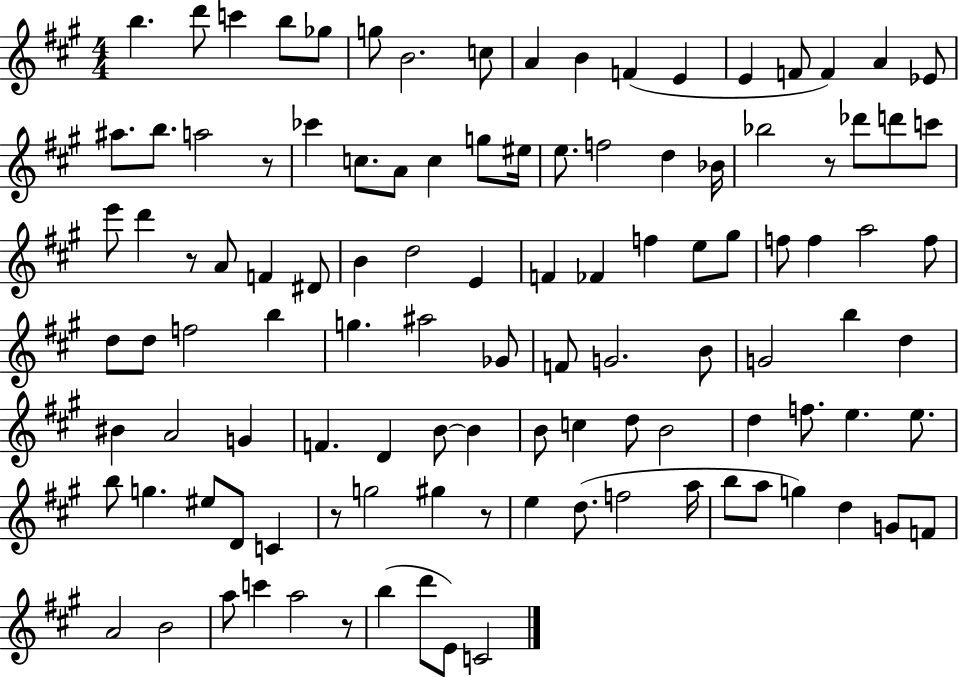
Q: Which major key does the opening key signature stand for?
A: A major